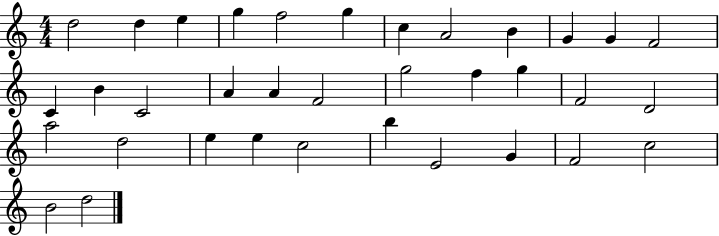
X:1
T:
M:4/4
L:1/8
K:C
d4 d2 e2 | g2 f4 g2 | c2 A4 B2 | G2 G2 F4 |
C2 B2 C4 | A2 A2 F4 | g4 f2 g2 | F4 D4 |
a4 d4 | e2 e2 c4 | b2 E4 G2 | F4 c4 |
B4 d4 |]